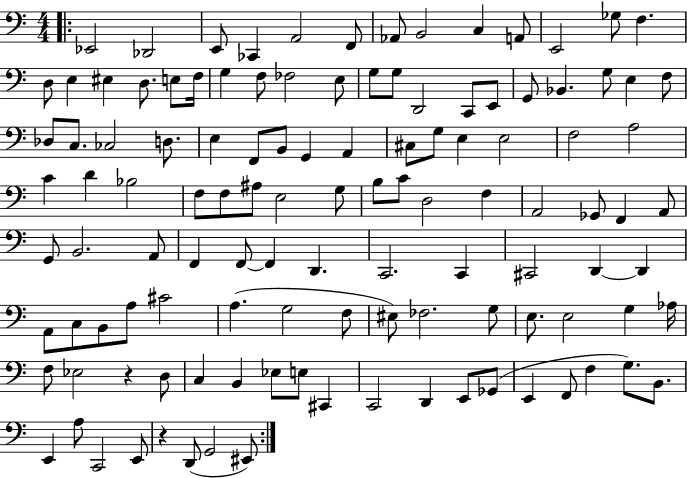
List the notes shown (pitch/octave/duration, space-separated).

Eb2/h Db2/h E2/e Cb2/q A2/h F2/e Ab2/e B2/h C3/q A2/e E2/h Gb3/e F3/q. D3/e E3/q E#3/q D3/e. E3/e F3/s G3/q F3/e Fb3/h E3/e G3/e G3/e D2/h C2/e E2/e G2/e Bb2/q. G3/e E3/q F3/e Db3/e C3/e. Cb3/h D3/e. E3/q F2/e B2/e G2/q A2/q C#3/e G3/e E3/q E3/h F3/h A3/h C4/q D4/q Bb3/h F3/e F3/e A#3/e E3/h G3/e B3/e C4/e D3/h F3/q A2/h Gb2/e F2/q A2/e G2/e B2/h. A2/e F2/q F2/e F2/q D2/q. C2/h. C2/q C#2/h D2/q D2/q A2/e C3/e B2/e A3/e C#4/h A3/q. G3/h F3/e E#3/e Fb3/h. G3/e E3/e. E3/h G3/q Ab3/s F3/e Eb3/h R/q D3/e C3/q B2/q Eb3/e E3/e C#2/q C2/h D2/q E2/e Gb2/e E2/q F2/e F3/q G3/e. B2/e. E2/q A3/e C2/h E2/e R/q D2/e G2/h E#2/e